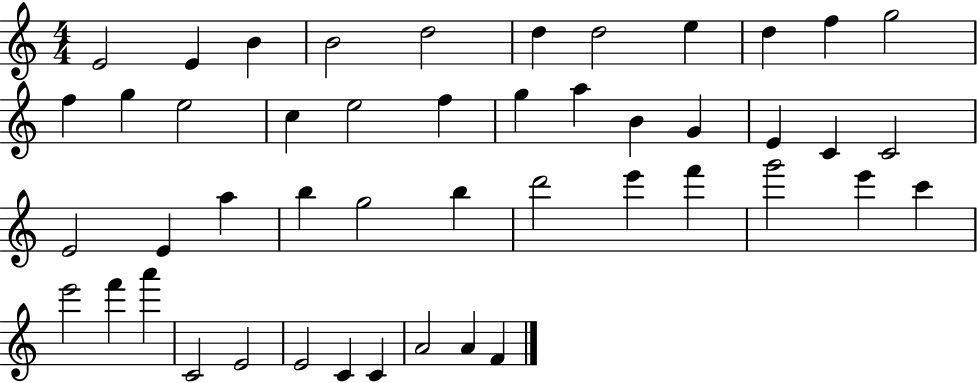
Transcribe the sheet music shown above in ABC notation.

X:1
T:
M:4/4
L:1/8
K:C
E4 E2 B2 | B4 d4 | d2 d4 e2 | d2 f2 g4 |
f2 g2 e4 | c2 e4 f2 | g2 a2 B2 G2 | E2 C2 C4 |
E4 E2 a2 | b2 g4 b2 | d'4 e'2 f'2 | g'4 e'2 c'2 |
e'4 f'2 a'2 | C4 E4 | E4 C2 C2 | A4 A2 F2 |]